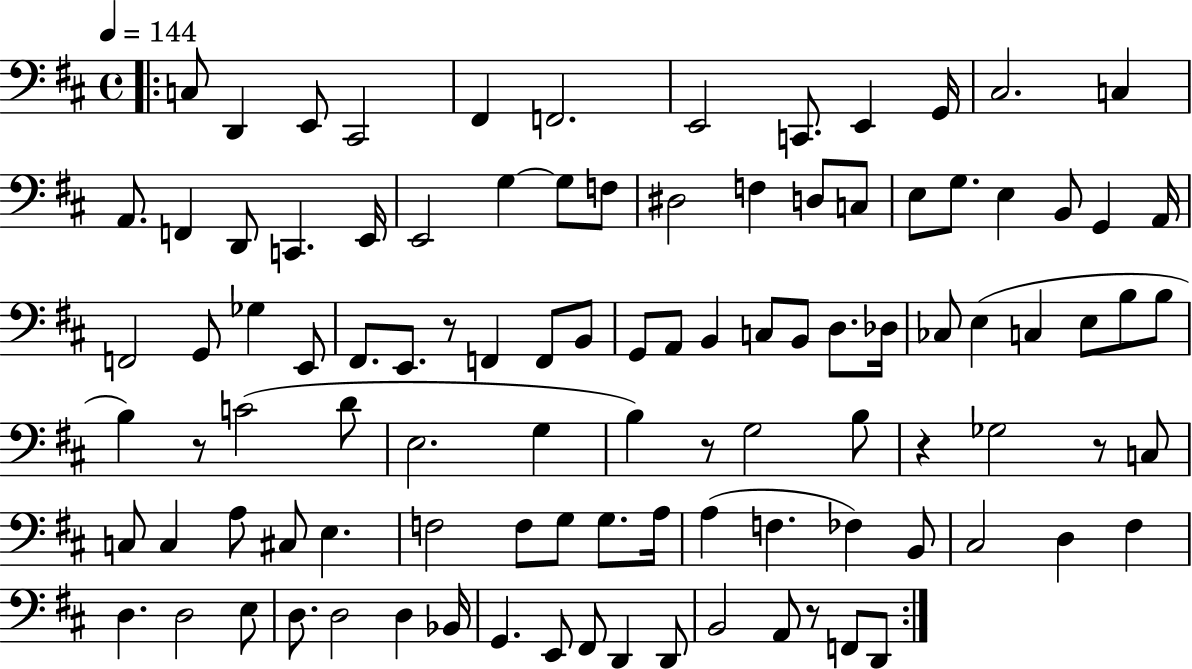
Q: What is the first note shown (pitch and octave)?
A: C3